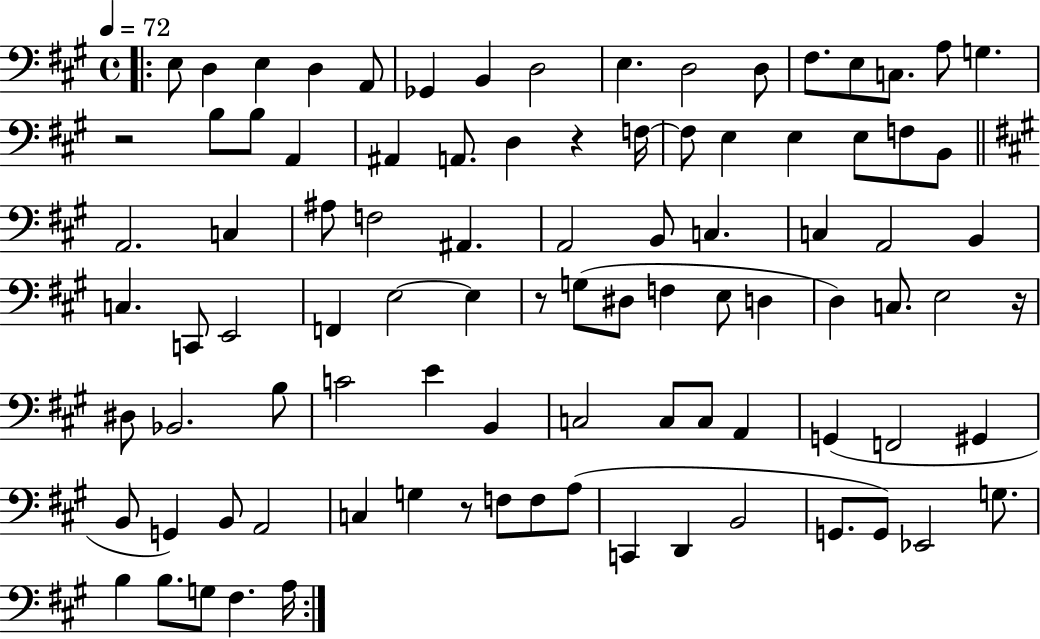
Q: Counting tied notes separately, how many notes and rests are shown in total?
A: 93